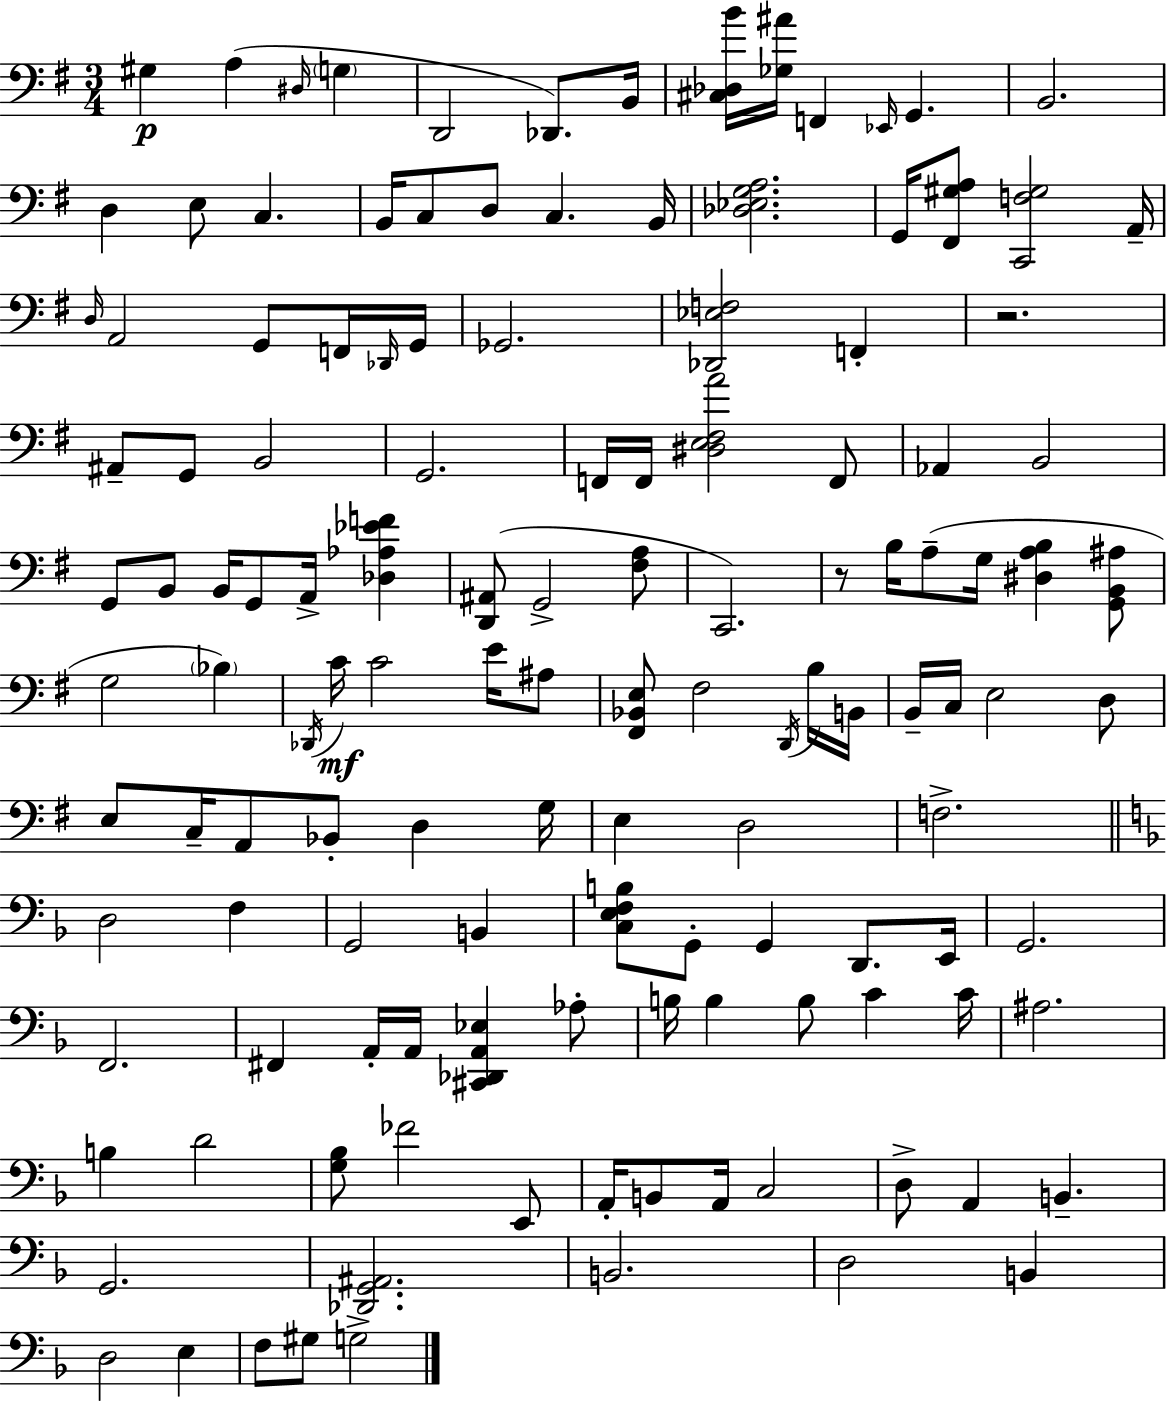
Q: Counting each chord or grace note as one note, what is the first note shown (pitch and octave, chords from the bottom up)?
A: G#3